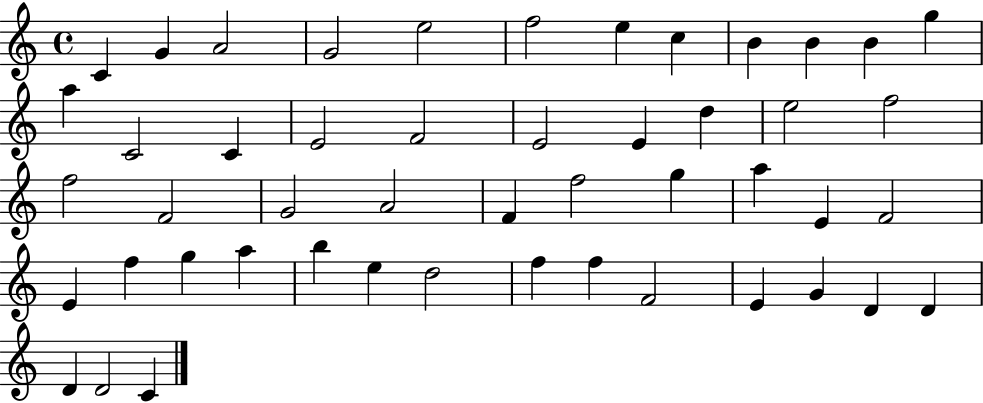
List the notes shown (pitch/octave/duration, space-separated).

C4/q G4/q A4/h G4/h E5/h F5/h E5/q C5/q B4/q B4/q B4/q G5/q A5/q C4/h C4/q E4/h F4/h E4/h E4/q D5/q E5/h F5/h F5/h F4/h G4/h A4/h F4/q F5/h G5/q A5/q E4/q F4/h E4/q F5/q G5/q A5/q B5/q E5/q D5/h F5/q F5/q F4/h E4/q G4/q D4/q D4/q D4/q D4/h C4/q